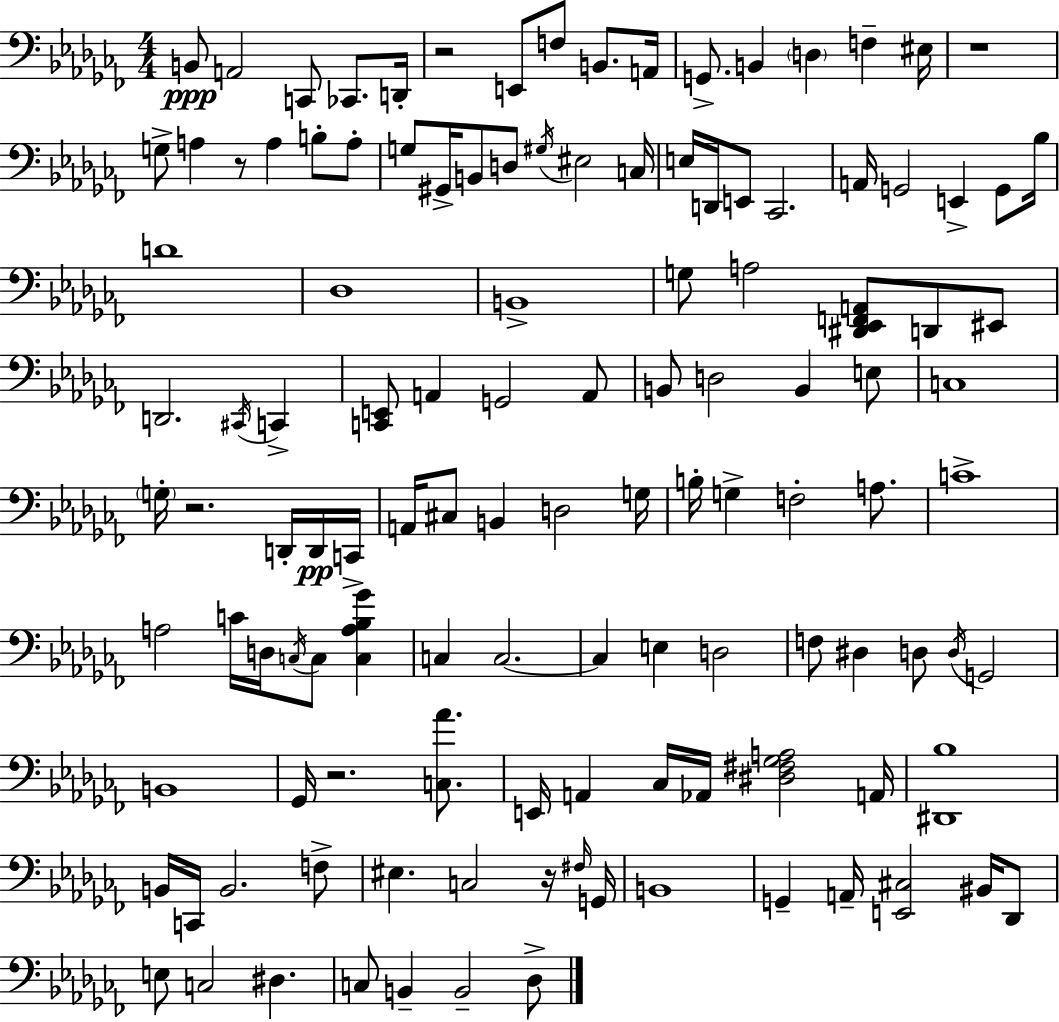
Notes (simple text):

B2/e A2/h C2/e Cb2/e. D2/s R/h E2/e F3/e B2/e. A2/s G2/e. B2/q D3/q F3/q E#3/s R/w G3/e A3/q R/e A3/q B3/e A3/e G3/e G#2/s B2/e D3/e {G#3/s} E#3/h C3/s E3/s D2/s E2/e Cb2/h. A2/s G2/h E2/q G2/e Bb3/s D4/w Db3/w B2/w G3/e A3/h [D#2,Eb2,F2,A2]/e D2/e E#2/e D2/h. {C#2/s} C2/q [C2,E2]/e A2/q G2/h A2/e B2/e D3/h B2/q E3/e C3/w G3/s R/h. D2/s D2/s C2/s A2/s C#3/e B2/q D3/h G3/s B3/s G3/q F3/h A3/e. C4/w A3/h C4/s D3/s {C3/s} C3/e [C3,A3,Bb3,Gb4]/q C3/q C3/h. C3/q E3/q D3/h F3/e D#3/q D3/e {D3/s} G2/h B2/w Gb2/s R/h. [C3,Ab4]/e. E2/s A2/q Cb3/s Ab2/s [D#3,F#3,Gb3,A3]/h A2/s [D#2,Bb3]/w B2/s C2/s B2/h. F3/e E#3/q. C3/h R/s {F#3/s} G2/s B2/w G2/q A2/s [E2,C#3]/h B#2/s Db2/e E3/e C3/h D#3/q. C3/e B2/q B2/h Db3/e